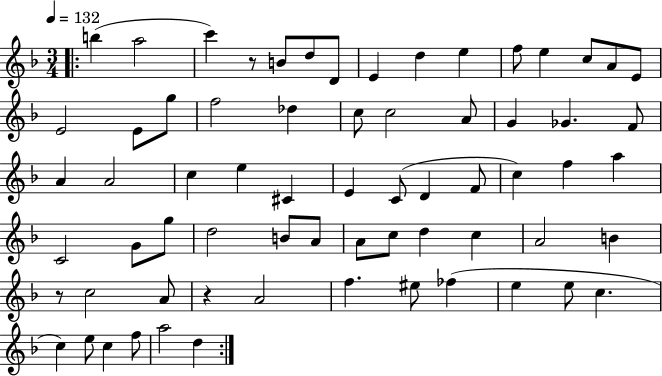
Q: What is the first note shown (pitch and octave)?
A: B5